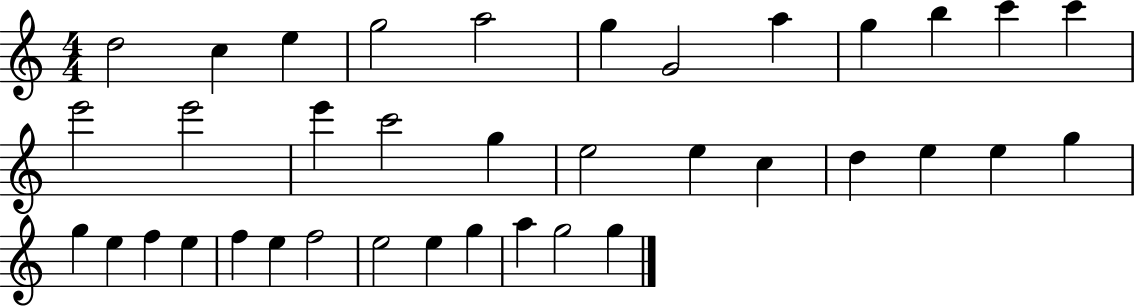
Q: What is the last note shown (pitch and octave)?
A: G5